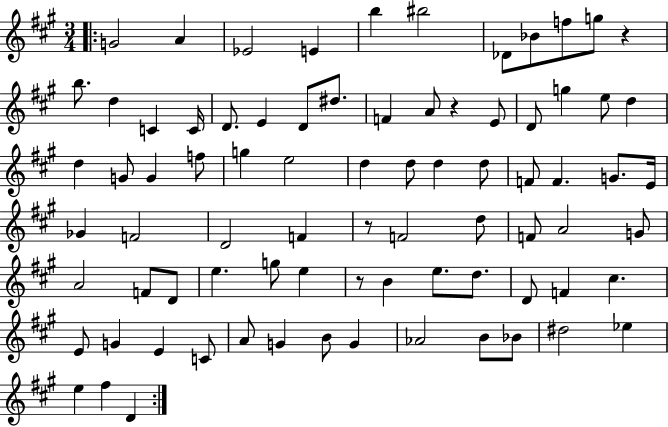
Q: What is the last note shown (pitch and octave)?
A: D4